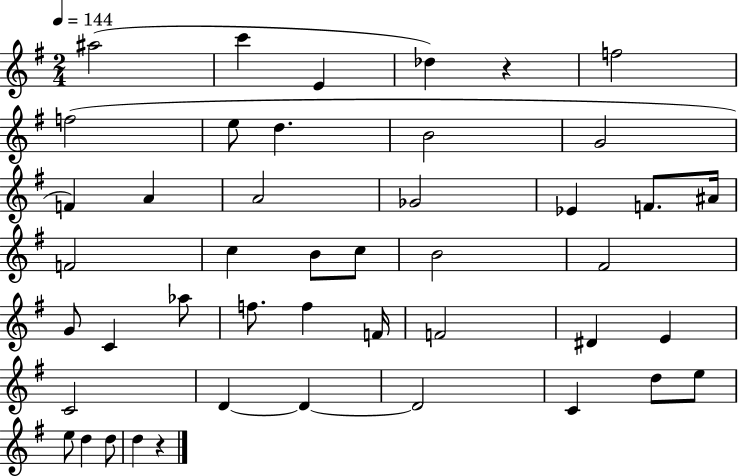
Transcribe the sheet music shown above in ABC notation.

X:1
T:
M:2/4
L:1/8
Q:1/4=144
K:G
(^a4 | c'2 E2 | _d2) z2 | =f4 |
(=f4 | e d3 | B4 | G4 |
=F2) A2 | A4 | _G4 | _E2 =F3/2 ^A/2 |
=F4 | c2 B c | B4 | F4 |
G C2 _a | =f3/2 =f2 =F/2 | =F4 | ^D2 E2 |
C4 | D2- D2- | D4 | C2 d e |
e d2 d | d2 z2 |]